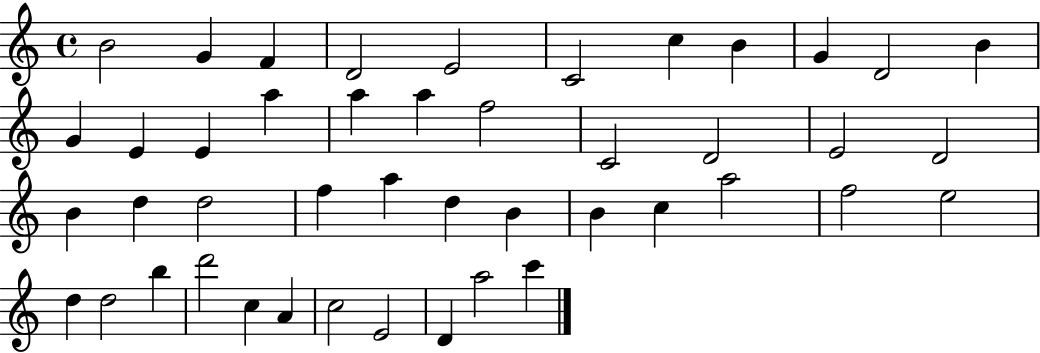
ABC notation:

X:1
T:
M:C
L:1/8
K:C
B4 G2 F2 | D4 E4 | C4 c2 B2 | G2 D4 B2 |
G2 E2 E2 a2 | a2 a2 f4 | C4 D4 | E4 D4 |
B2 d2 d4 | f2 a2 d2 B2 | B2 c2 a4 | f4 e4 |
d2 d4 b2 | d'4 c2 A2 | c4 E4 | D2 a4 c'2 |]